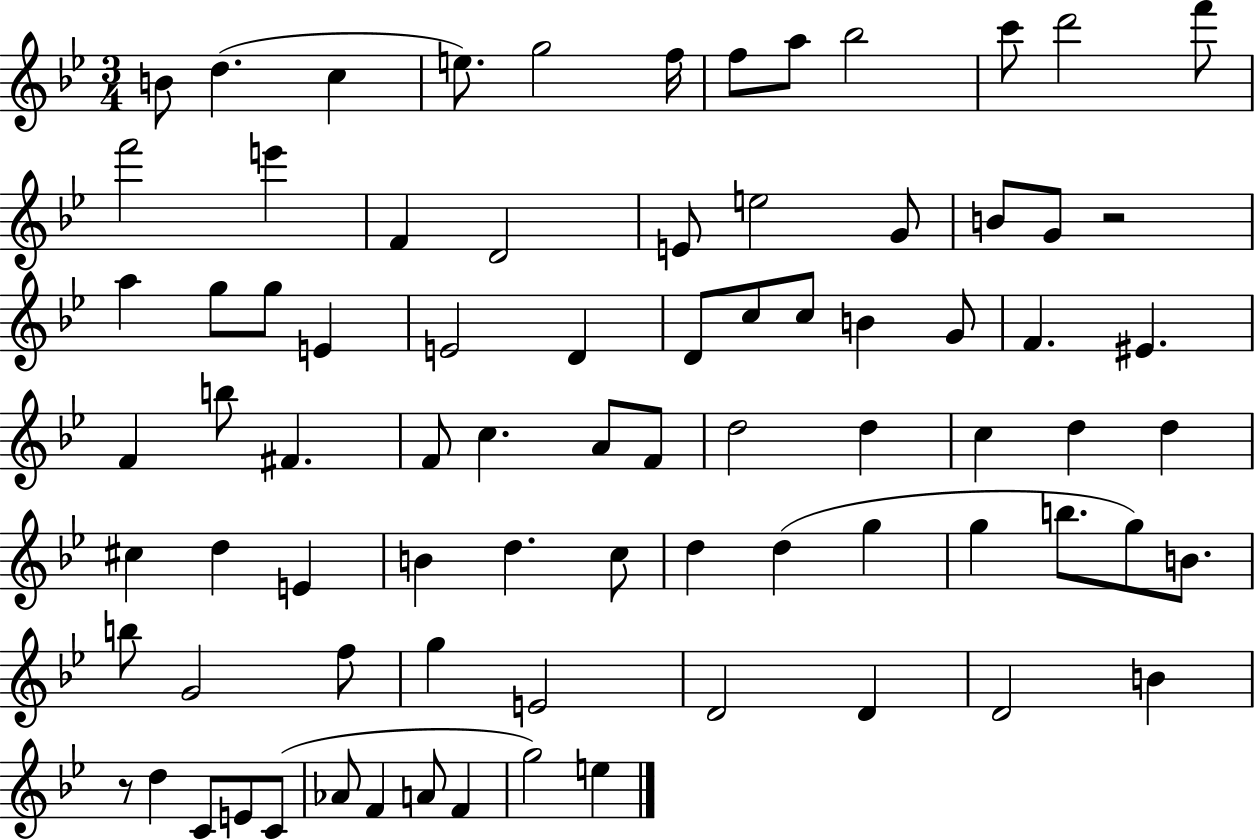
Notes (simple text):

B4/e D5/q. C5/q E5/e. G5/h F5/s F5/e A5/e Bb5/h C6/e D6/h F6/e F6/h E6/q F4/q D4/h E4/e E5/h G4/e B4/e G4/e R/h A5/q G5/e G5/e E4/q E4/h D4/q D4/e C5/e C5/e B4/q G4/e F4/q. E#4/q. F4/q B5/e F#4/q. F4/e C5/q. A4/e F4/e D5/h D5/q C5/q D5/q D5/q C#5/q D5/q E4/q B4/q D5/q. C5/e D5/q D5/q G5/q G5/q B5/e. G5/e B4/e. B5/e G4/h F5/e G5/q E4/h D4/h D4/q D4/h B4/q R/e D5/q C4/e E4/e C4/e Ab4/e F4/q A4/e F4/q G5/h E5/q